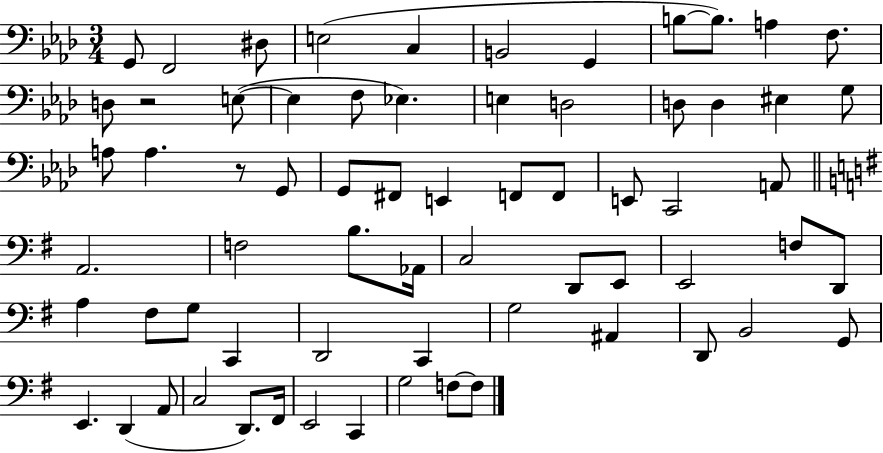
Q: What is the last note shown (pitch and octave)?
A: F3